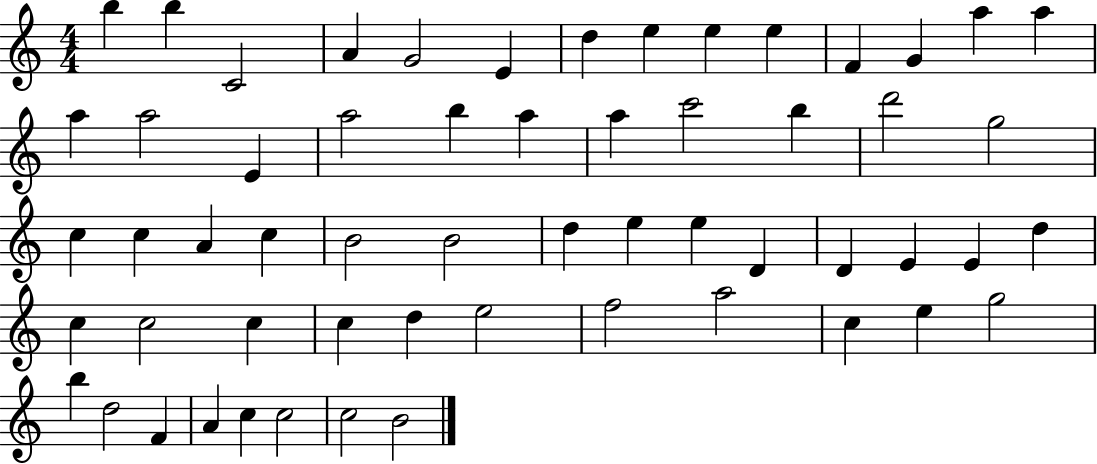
X:1
T:
M:4/4
L:1/8
K:C
b2 b2 C4 | A2 G4 E2 | d2 e2 e2 e2 | F2 G2 a2 a2 |
a2 a4 E2 | a4 b2 a2 | a2 c'4 b2 | d'4 g4 |
c2 c2 A2 c2 | B4 B4 | d2 e2 e2 D2 | D2 E2 E2 d2 |
c2 c4 c2 | c2 d2 e4 | f4 a4 | c2 e2 g4 |
b2 d4 F2 | A2 c2 c4 | c4 B4 |]